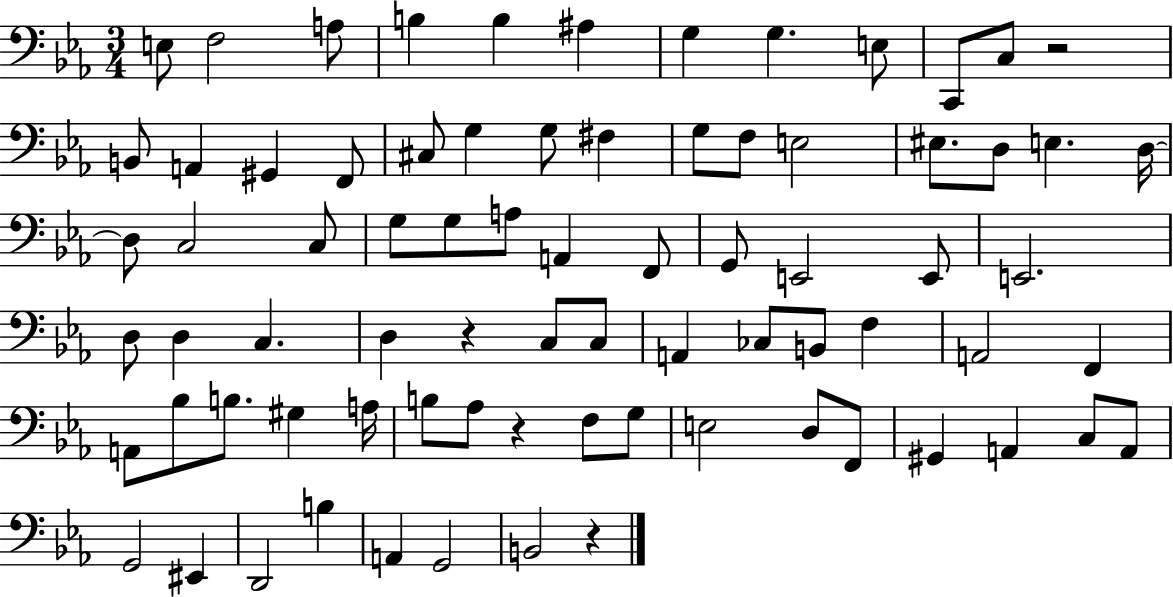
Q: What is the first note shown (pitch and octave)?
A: E3